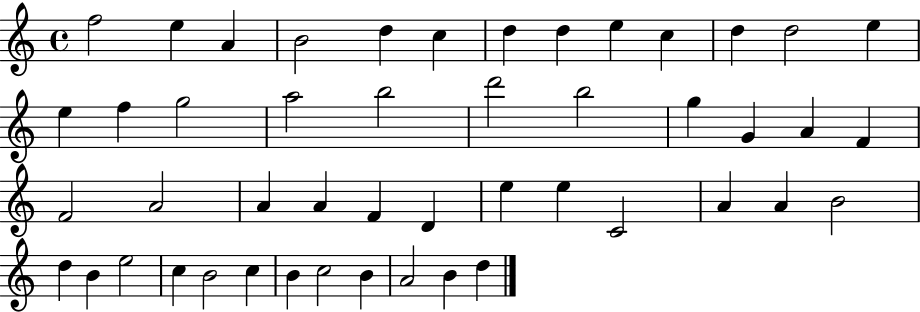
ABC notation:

X:1
T:
M:C
L:1/8
K:C
f4 e2 A2 | B4 d2 c2 | d2 d2 e2 c2 | d2 d4 e2 |
e2 f2 g4 | a4 b4 | d'4 b4 | g2 G2 A2 F2 |
F4 A4 | A2 A2 F2 D2 | e2 e2 C4 | A2 A2 B4 |
d2 B2 e4 | c2 B4 c2 | B2 c4 B2 | A4 B2 d2 |]